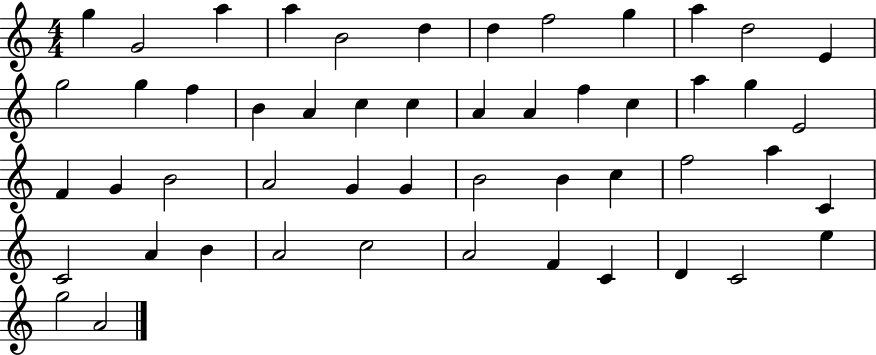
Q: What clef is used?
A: treble